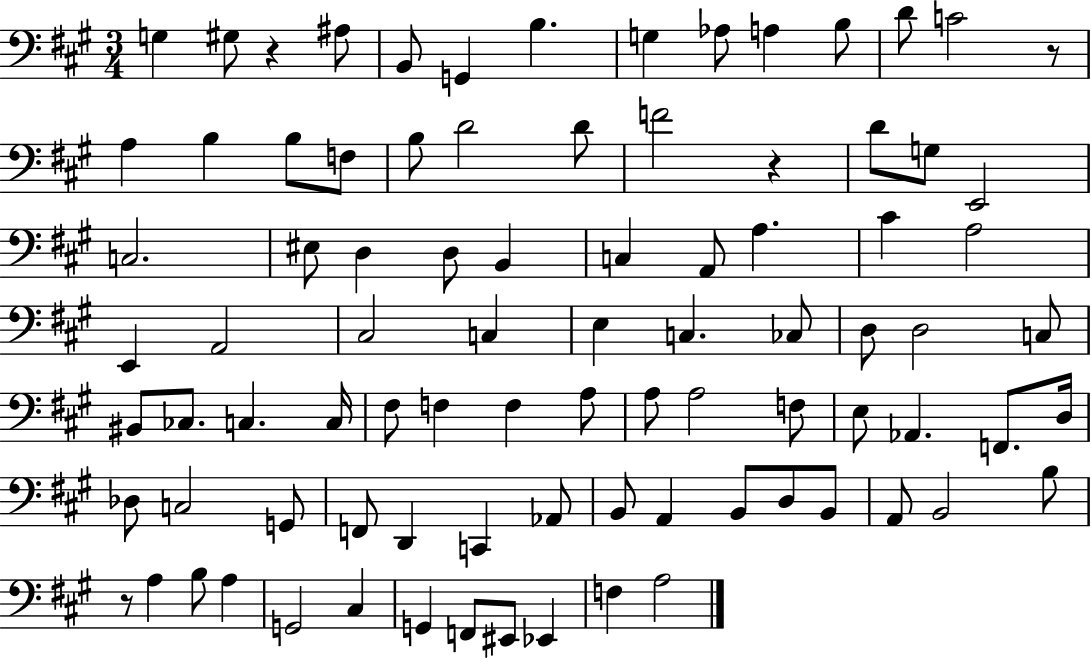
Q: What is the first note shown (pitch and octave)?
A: G3